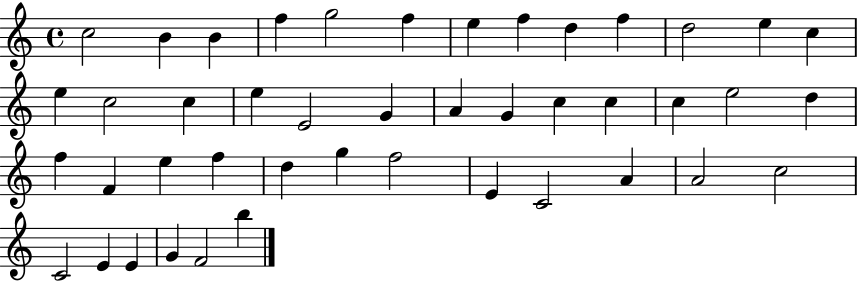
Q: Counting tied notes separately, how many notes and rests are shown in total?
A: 44